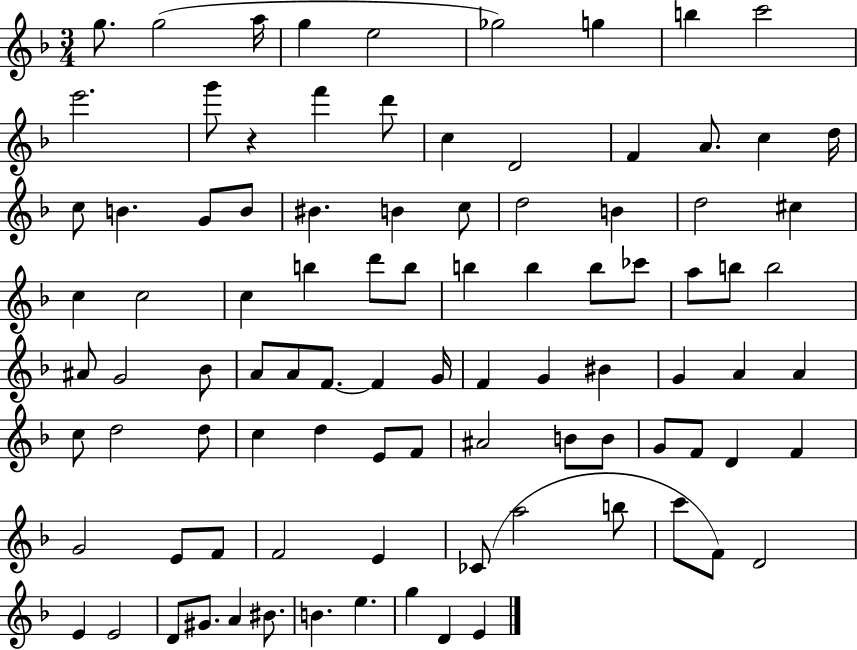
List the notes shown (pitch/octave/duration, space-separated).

G5/e. G5/h A5/s G5/q E5/h Gb5/h G5/q B5/q C6/h E6/h. G6/e R/q F6/q D6/e C5/q D4/h F4/q A4/e. C5/q D5/s C5/e B4/q. G4/e B4/e B#4/q. B4/q C5/e D5/h B4/q D5/h C#5/q C5/q C5/h C5/q B5/q D6/e B5/e B5/q B5/q B5/e Cb6/e A5/e B5/e B5/h A#4/e G4/h Bb4/e A4/e A4/e F4/e. F4/q G4/s F4/q G4/q B#4/q G4/q A4/q A4/q C5/e D5/h D5/e C5/q D5/q E4/e F4/e A#4/h B4/e B4/e G4/e F4/e D4/q F4/q G4/h E4/e F4/e F4/h E4/q Cb4/e A5/h B5/e C6/e F4/e D4/h E4/q E4/h D4/e G#4/e. A4/q B#4/e. B4/q. E5/q. G5/q D4/q E4/q